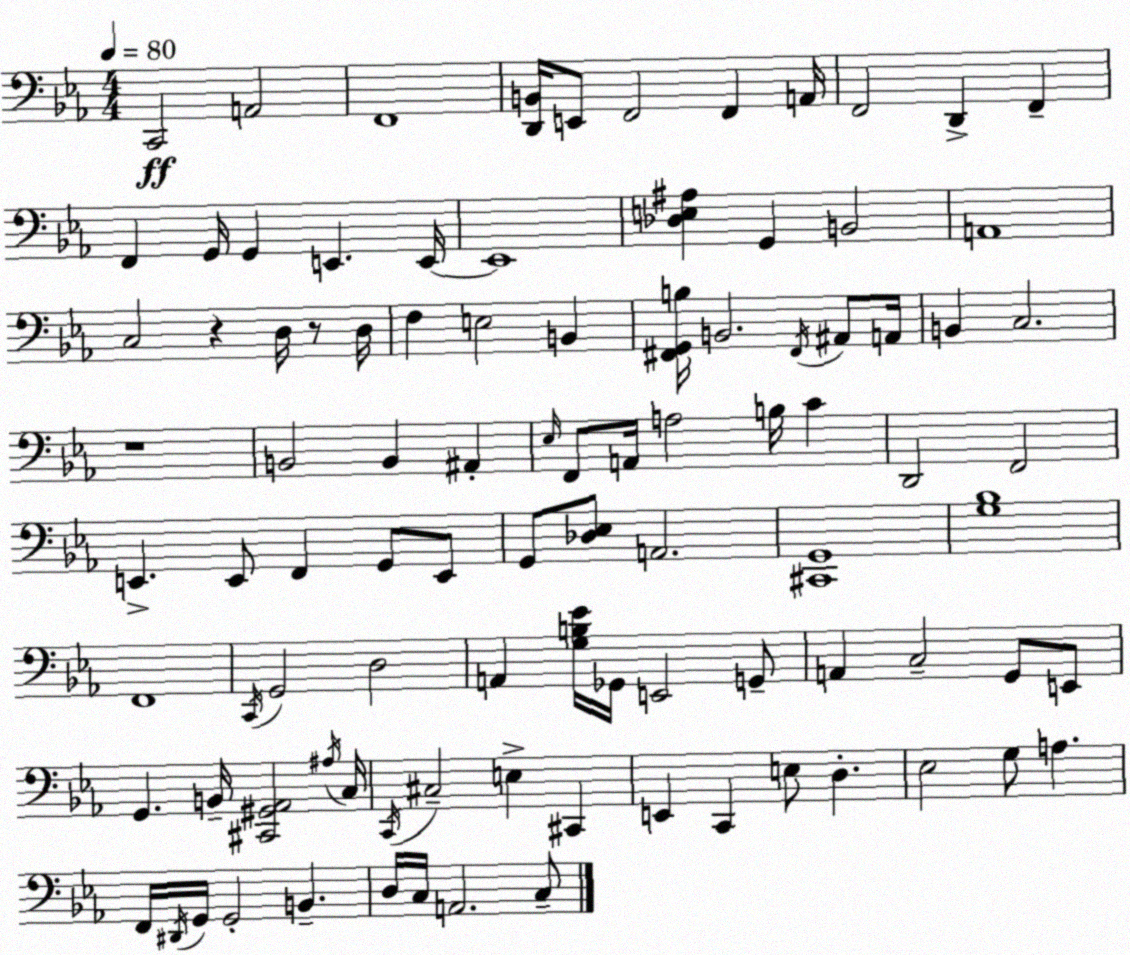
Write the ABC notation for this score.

X:1
T:
M:4/4
L:1/8
Q:1/4=80
K:Eb clef=bass
!ff!C,,4 =A,,4 | F,,8 | [D,,=B,,]/2 =E,, F,,4 F,,2 =A,,/2 | F,,4 !accent!D,,2 !tenuto!F,,2 |
F,,2 G,,/2 G,,2 =E,,3 =E,,/2- | =E,,8 | [_D,=E,^A,]2 G,,2 =B,,4 | =A,,8 |
C,4 z2 D,/2 z D,/2 | F,2 =E,4 =B,,2 | [^F,,G,,=B,]/2 =B,,6 {/^F,,/2} ^A,, =A,,/2 | =B,,2 C,6 |
z8 | =B,,4 =B,,2 .^A,,2 | {E,/2} F,, =A,,/2 =A,4 =B,/2 C2 | D,,4 F,,4 |
!accent!=E,,3 =E,, F,,2 G,, =E,, | G,, [_D,E,] =A,,6 | [^C,,G,,]8 | [G,B,]8 |
F,,8 | {/C,,/2} G,,4 D,4 | =A,,2 [G,=B,E]/2 _G,,/2 =E,,4 !tenuto!=G,, | =A,,2 !tenuto!C,4 G,, =E,, |
G,,3 !tenuto!=B,,/2 [^C,,^G,,A,,]4 {/^A,/2} =C,/2 | {/C,,/2} !tenuto!^C,4 !accent!=E,2 ^C,,2 | =E,,2 C,,2 =E, .D,3 | E,4 G, =A,3 |
F,,/2 {/^D,,/2} G,,/2 .G,,4 !tenuto!=B,,3 | D,/2 C,/2 =A,,6 !tenuto!C, |]